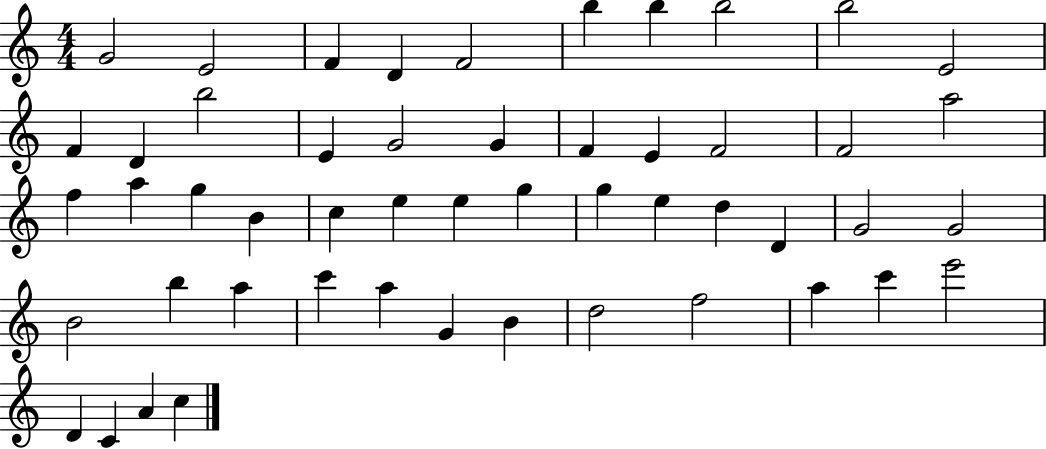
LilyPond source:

{
  \clef treble
  \numericTimeSignature
  \time 4/4
  \key c \major
  g'2 e'2 | f'4 d'4 f'2 | b''4 b''4 b''2 | b''2 e'2 | \break f'4 d'4 b''2 | e'4 g'2 g'4 | f'4 e'4 f'2 | f'2 a''2 | \break f''4 a''4 g''4 b'4 | c''4 e''4 e''4 g''4 | g''4 e''4 d''4 d'4 | g'2 g'2 | \break b'2 b''4 a''4 | c'''4 a''4 g'4 b'4 | d''2 f''2 | a''4 c'''4 e'''2 | \break d'4 c'4 a'4 c''4 | \bar "|."
}